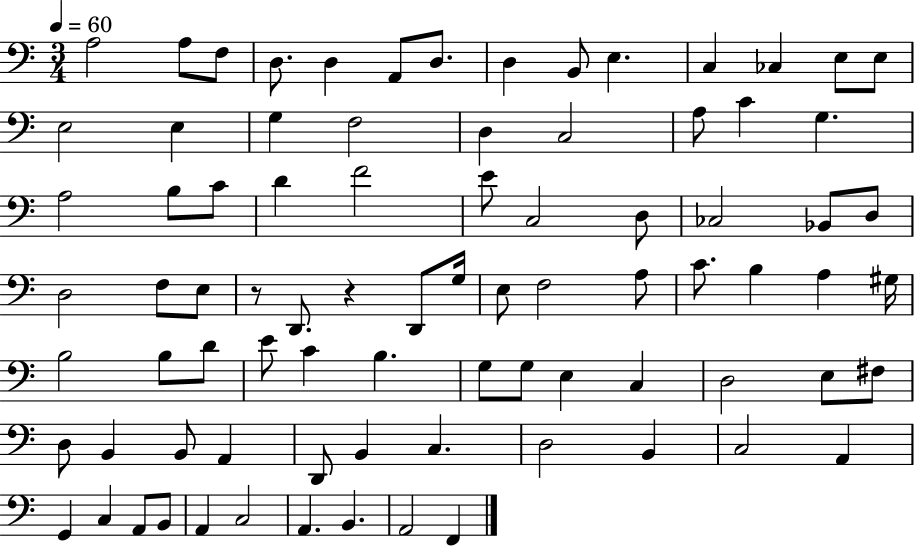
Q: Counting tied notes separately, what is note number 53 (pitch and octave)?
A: B3